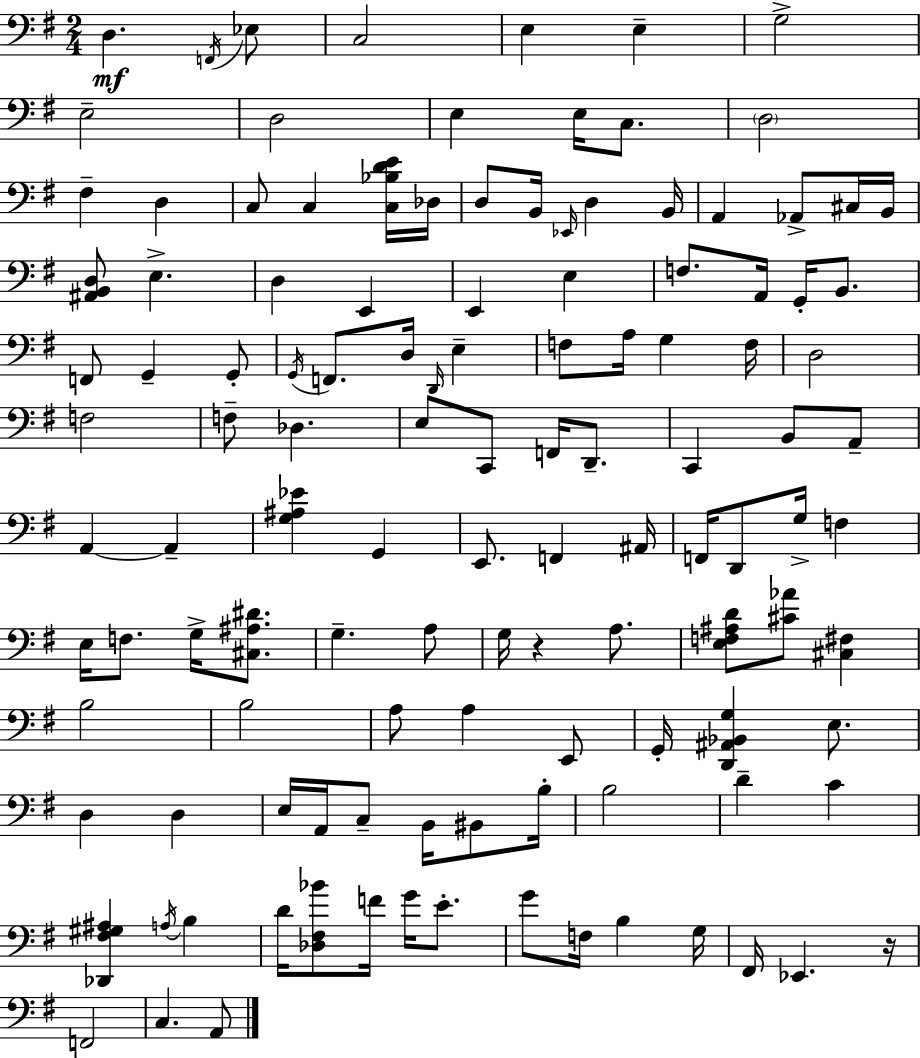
X:1
T:
M:2/4
L:1/8
K:G clef=bass
!mf!D,3 {/=F,,/2} _E, | C,4 | E,2 !tenuto!E,2 | !accent!G,4 |
!tenuto!E,4 | D,4 | E,2 E,/2 C,3/2 | D,4 |
!tenuto!F,2 D,2 | C, C,2 [C,_B,DE]/2 _D,/2 | D, B,,/2 {_E,,/2} D,2 B,,/2 | A,,2 !accent!_A,, ^C,/2 B,,/2 |
[^A,,B,,D,] !accent!E,3 | D,2 E,,2 | E,,2 E,2 | =F,3/2 A,,/2 .G,,/2 B,,3/2 |
=F,, !tenuto!G,,2 .G,, | {/G,,/2} =F,,3/2 D,/2 {D,,/2} !tenuto!E,2 | =F, A,/2 G,2 =F,/2 | D,4 |
=F,4 | !tenuto!=F, _D,3 | E, C,, =F,,/2 !tenuto!D,,3/2 | C,,2 B,, !tenuto!A,, |
A,,2- !tenuto!A,,2 | [G,^A,_E]2 G,,2 | E,,3/2 =F,,2 ^A,,/2 | =F,,/2 D,, !accent!G,/2 =F,2 |
E,/2 =F,3/2 !accent!G,/2 [^C,^A,^D]3/2 | !tenuto!G,3 A, | G,/2 z2 A,3/2 | [E,=F,^A,D] [^C_A] [^C,^F,]2 |
B,4 | B,4 | A, A,2 E,, | .G,,/2 [D,,^A,,_B,,G,]2 E,3/2 |
D,2 D,2 | E,/2 A,,/2 !tenuto!C, B,,/2 ^B,, .=B,/2 | B,4 | !tenuto!D2 C2 |
[_D,,F,^G,^A,]2 {/=A,/2} B,2 | D/2 [_D,F,_B] =F/2 G/2 .E3/2 | G =F,/2 B,2 G,/2 | F,,/2 _E,,3 z/2 |
=F,,4 | C,3 A,, |]